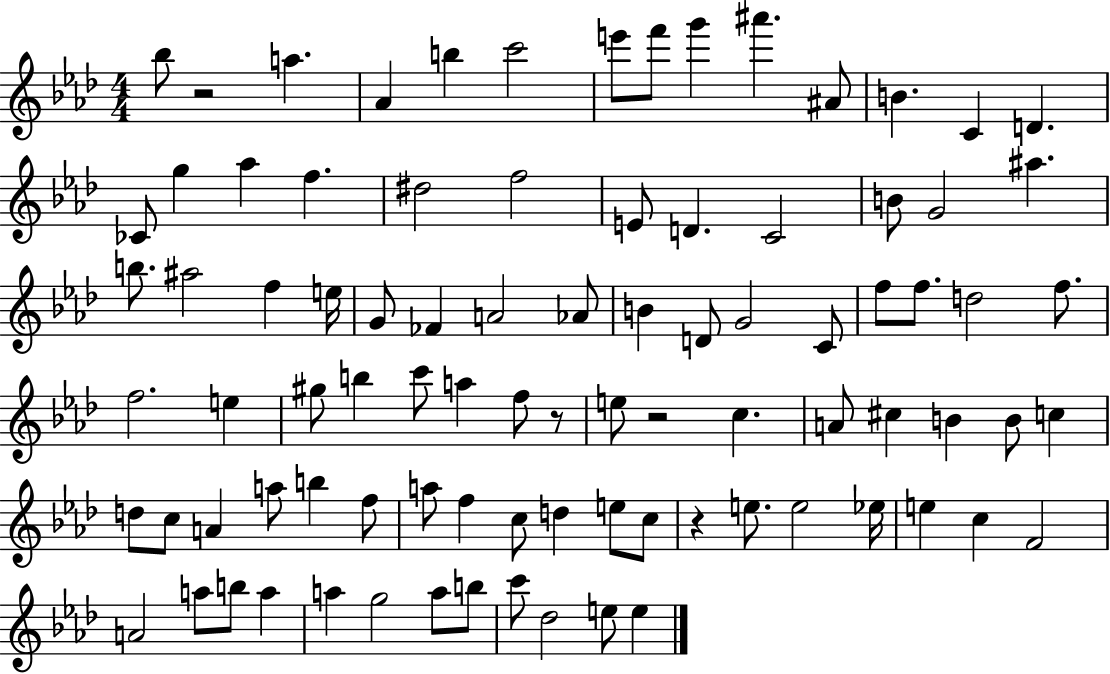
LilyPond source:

{
  \clef treble
  \numericTimeSignature
  \time 4/4
  \key aes \major
  bes''8 r2 a''4. | aes'4 b''4 c'''2 | e'''8 f'''8 g'''4 ais'''4. ais'8 | b'4. c'4 d'4. | \break ces'8 g''4 aes''4 f''4. | dis''2 f''2 | e'8 d'4. c'2 | b'8 g'2 ais''4. | \break b''8. ais''2 f''4 e''16 | g'8 fes'4 a'2 aes'8 | b'4 d'8 g'2 c'8 | f''8 f''8. d''2 f''8. | \break f''2. e''4 | gis''8 b''4 c'''8 a''4 f''8 r8 | e''8 r2 c''4. | a'8 cis''4 b'4 b'8 c''4 | \break d''8 c''8 a'4 a''8 b''4 f''8 | a''8 f''4 c''8 d''4 e''8 c''8 | r4 e''8. e''2 ees''16 | e''4 c''4 f'2 | \break a'2 a''8 b''8 a''4 | a''4 g''2 a''8 b''8 | c'''8 des''2 e''8 e''4 | \bar "|."
}